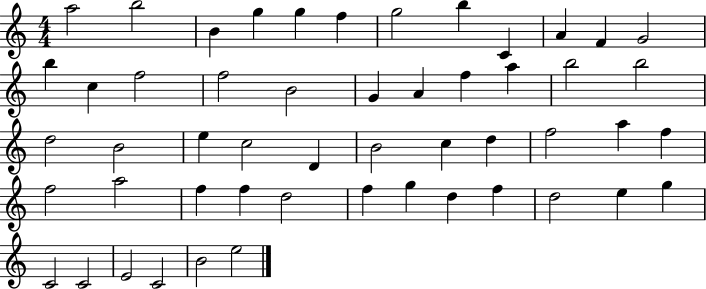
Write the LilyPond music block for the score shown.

{
  \clef treble
  \numericTimeSignature
  \time 4/4
  \key c \major
  a''2 b''2 | b'4 g''4 g''4 f''4 | g''2 b''4 c'4 | a'4 f'4 g'2 | \break b''4 c''4 f''2 | f''2 b'2 | g'4 a'4 f''4 a''4 | b''2 b''2 | \break d''2 b'2 | e''4 c''2 d'4 | b'2 c''4 d''4 | f''2 a''4 f''4 | \break f''2 a''2 | f''4 f''4 d''2 | f''4 g''4 d''4 f''4 | d''2 e''4 g''4 | \break c'2 c'2 | e'2 c'2 | b'2 e''2 | \bar "|."
}